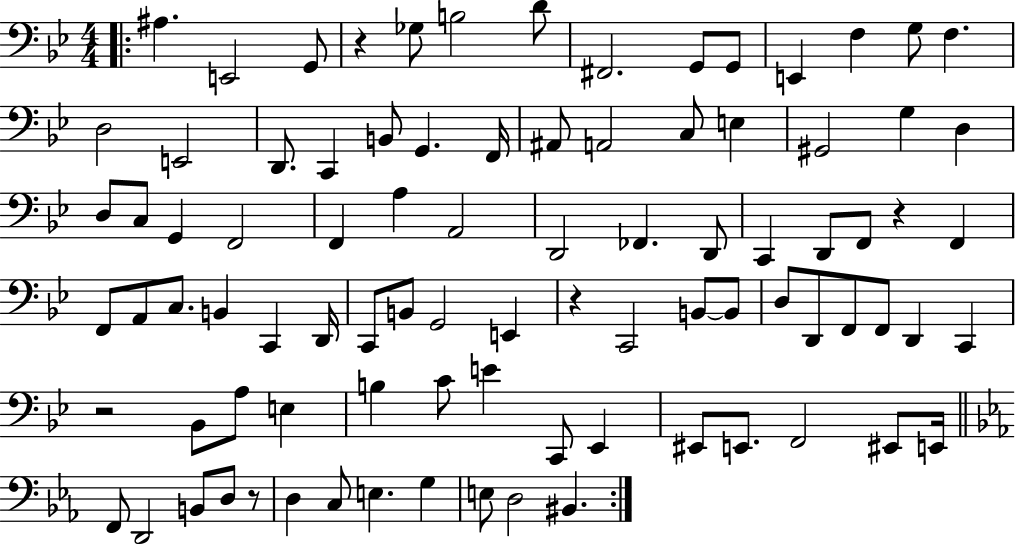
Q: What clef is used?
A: bass